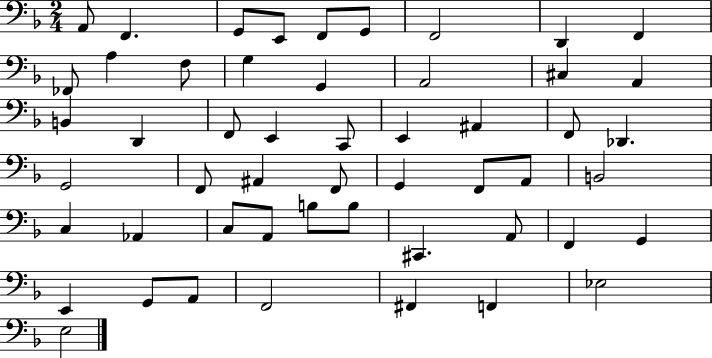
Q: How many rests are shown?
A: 0